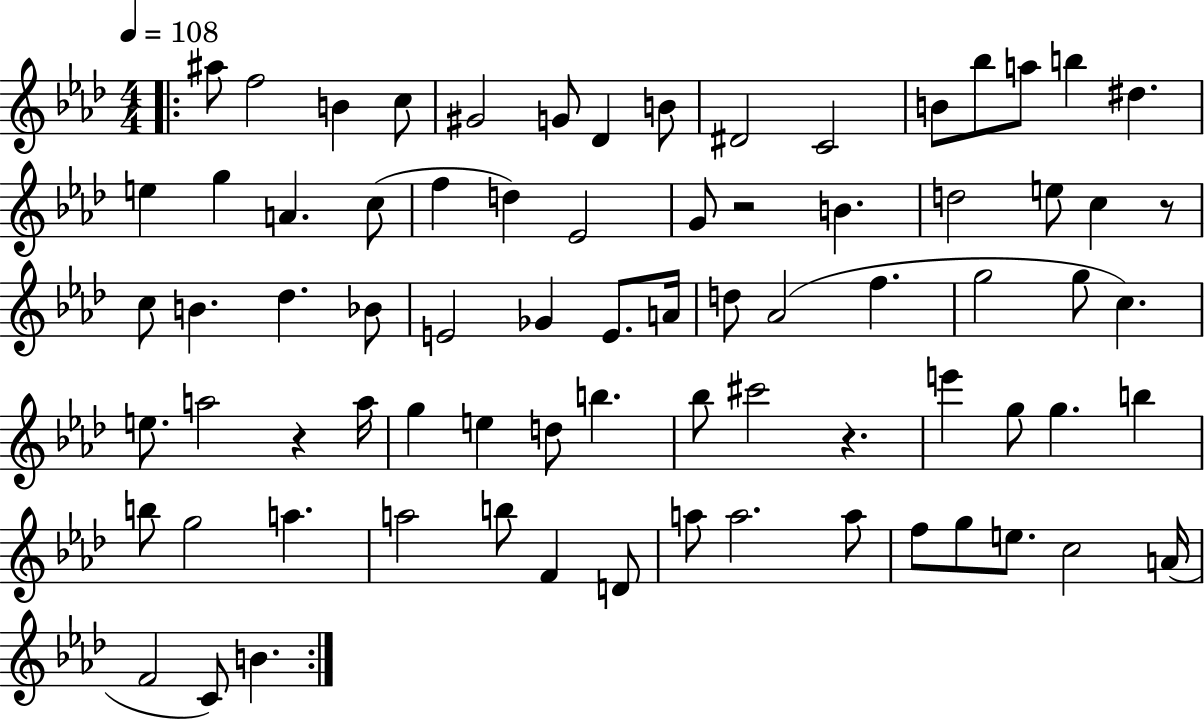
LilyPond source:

{
  \clef treble
  \numericTimeSignature
  \time 4/4
  \key aes \major
  \tempo 4 = 108
  \repeat volta 2 { \bar ".|:" ais''8 f''2 b'4 c''8 | gis'2 g'8 des'4 b'8 | dis'2 c'2 | b'8 bes''8 a''8 b''4 dis''4. | \break e''4 g''4 a'4. c''8( | f''4 d''4) ees'2 | g'8 r2 b'4. | d''2 e''8 c''4 r8 | \break c''8 b'4. des''4. bes'8 | e'2 ges'4 e'8. a'16 | d''8 aes'2( f''4. | g''2 g''8 c''4.) | \break e''8. a''2 r4 a''16 | g''4 e''4 d''8 b''4. | bes''8 cis'''2 r4. | e'''4 g''8 g''4. b''4 | \break b''8 g''2 a''4. | a''2 b''8 f'4 d'8 | a''8 a''2. a''8 | f''8 g''8 e''8. c''2 a'16( | \break f'2 c'8) b'4. | }
}